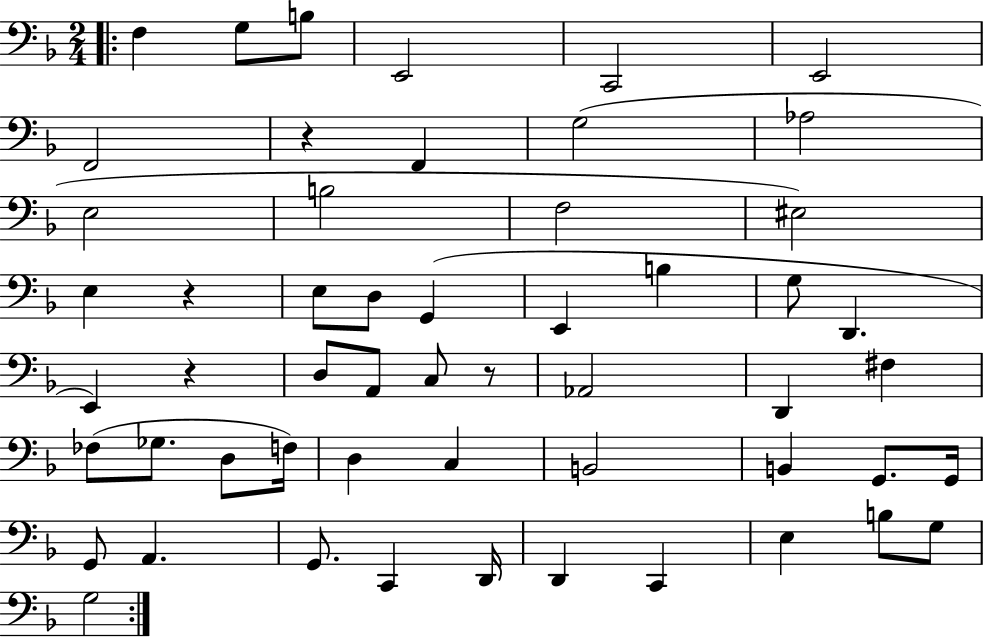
F3/q G3/e B3/e E2/h C2/h E2/h F2/h R/q F2/q G3/h Ab3/h E3/h B3/h F3/h E#3/h E3/q R/q E3/e D3/e G2/q E2/q B3/q G3/e D2/q. E2/q R/q D3/e A2/e C3/e R/e Ab2/h D2/q F#3/q Fb3/e Gb3/e. D3/e F3/s D3/q C3/q B2/h B2/q G2/e. G2/s G2/e A2/q. G2/e. C2/q D2/s D2/q C2/q E3/q B3/e G3/e G3/h